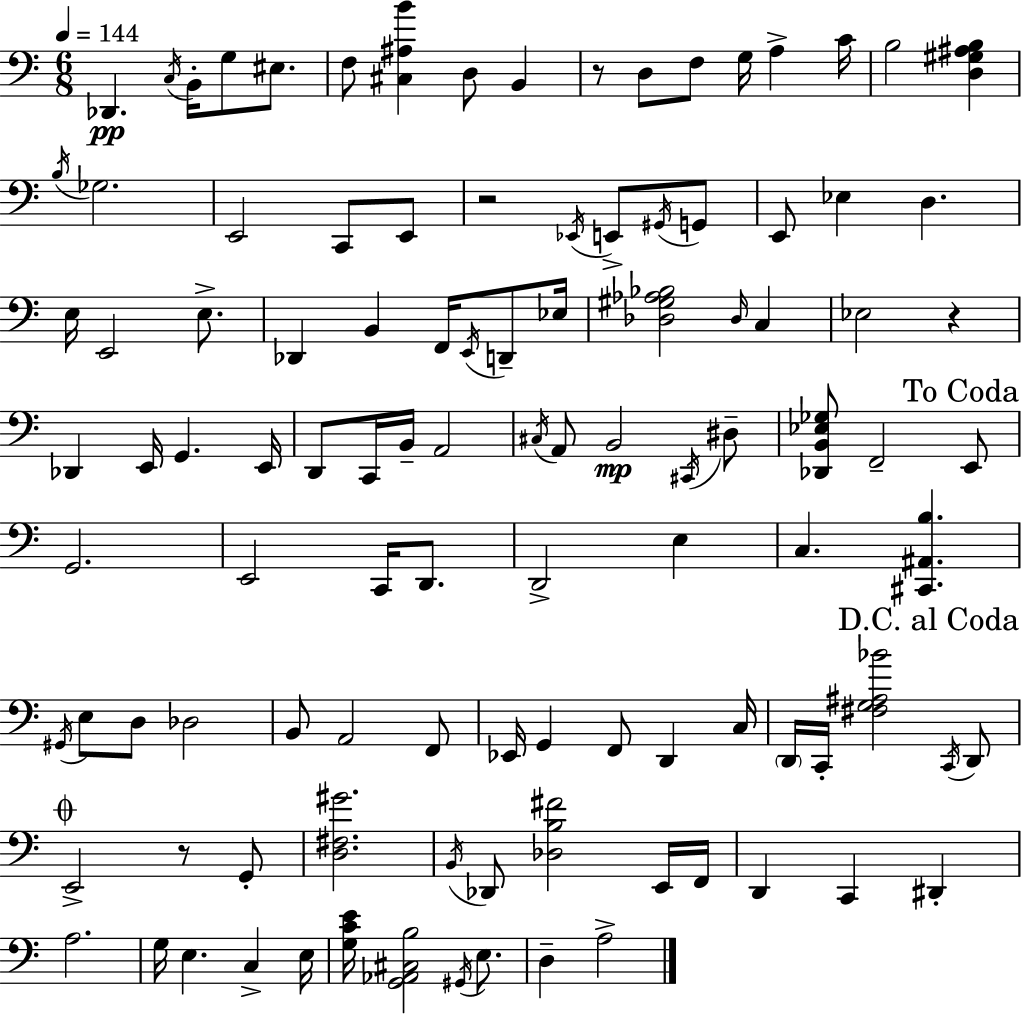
Db2/q. {C3/s} B2/s G3/e E#3/e. F3/e [C#3,A#3,B4]/q D3/e B2/q R/e D3/e F3/e G3/s A3/q C4/s B3/h [D3,G#3,A#3,B3]/q {B3/s} Gb3/h. E2/h C2/e E2/e R/h {Eb2/s} E2/e {G#2/s} G2/e E2/e Eb3/q D3/q. E3/s E2/h E3/e. Db2/q B2/q F2/s {E2/s} D2/e Eb3/s [Db3,G#3,Ab3,Bb3]/h {Db3/s} C3/q Eb3/h R/q Db2/q E2/s G2/q. E2/s D2/e C2/s B2/s A2/h {C#3/s} A2/e B2/h {C#2/s} D#3/e [Db2,B2,Eb3,Gb3]/e F2/h E2/e G2/h. E2/h C2/s D2/e. D2/h E3/q C3/q. [C#2,A#2,B3]/q. {G#2/s} E3/e D3/e Db3/h B2/e A2/h F2/e Eb2/s G2/q F2/e D2/q C3/s D2/s C2/s [F#3,G3,A#3,Bb4]/h {C2/s} D2/e E2/h R/e G2/e [D3,F#3,G#4]/h. {B2/s} Db2/e [Db3,B3,F#4]/h E2/s F2/s D2/q C2/q D#2/q A3/h. G3/s E3/q. C3/q E3/s [G3,C4,E4]/s [G2,Ab2,C#3,B3]/h {G#2/s} E3/e. D3/q A3/h